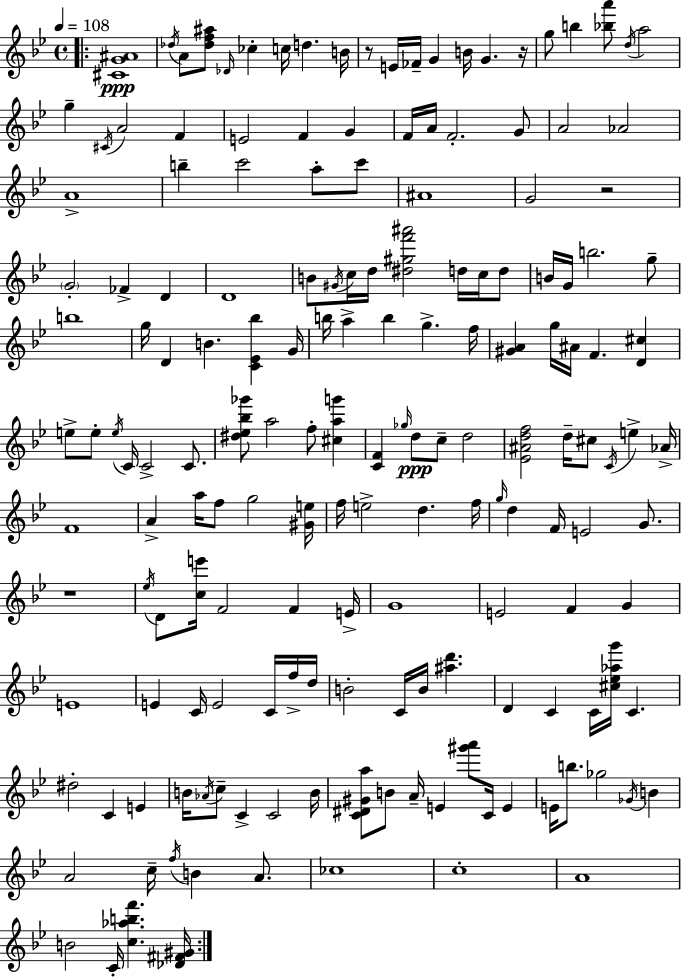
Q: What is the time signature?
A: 4/4